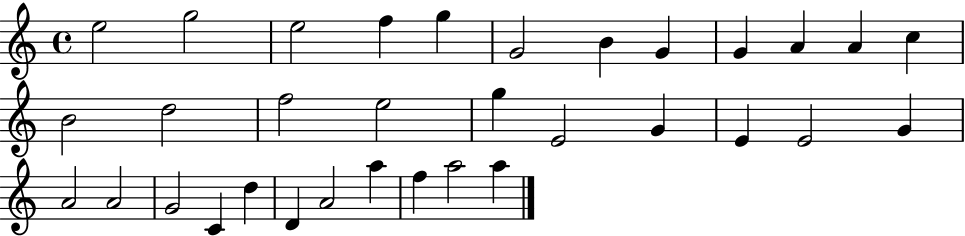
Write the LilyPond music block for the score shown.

{
  \clef treble
  \time 4/4
  \defaultTimeSignature
  \key c \major
  e''2 g''2 | e''2 f''4 g''4 | g'2 b'4 g'4 | g'4 a'4 a'4 c''4 | \break b'2 d''2 | f''2 e''2 | g''4 e'2 g'4 | e'4 e'2 g'4 | \break a'2 a'2 | g'2 c'4 d''4 | d'4 a'2 a''4 | f''4 a''2 a''4 | \break \bar "|."
}